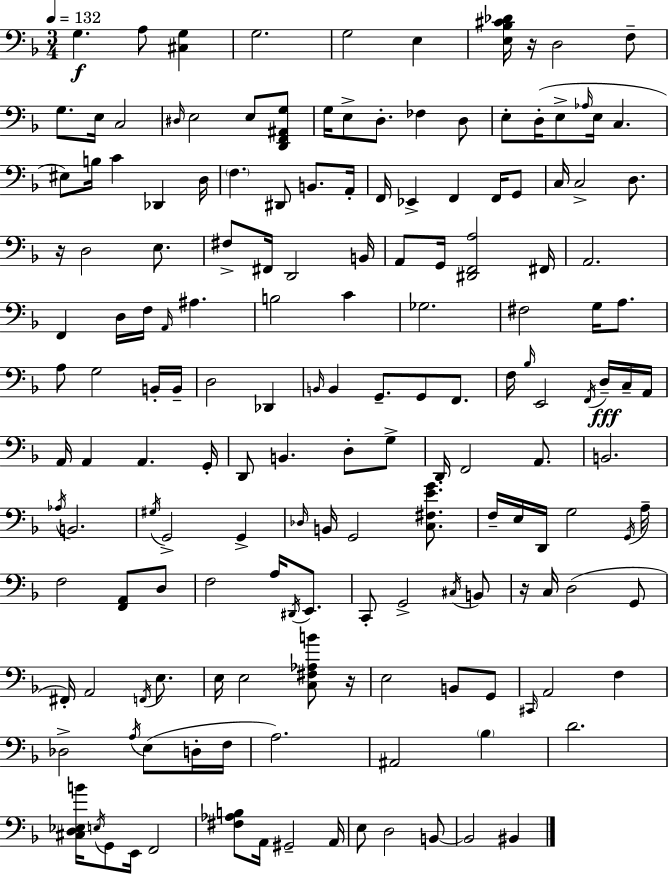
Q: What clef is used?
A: bass